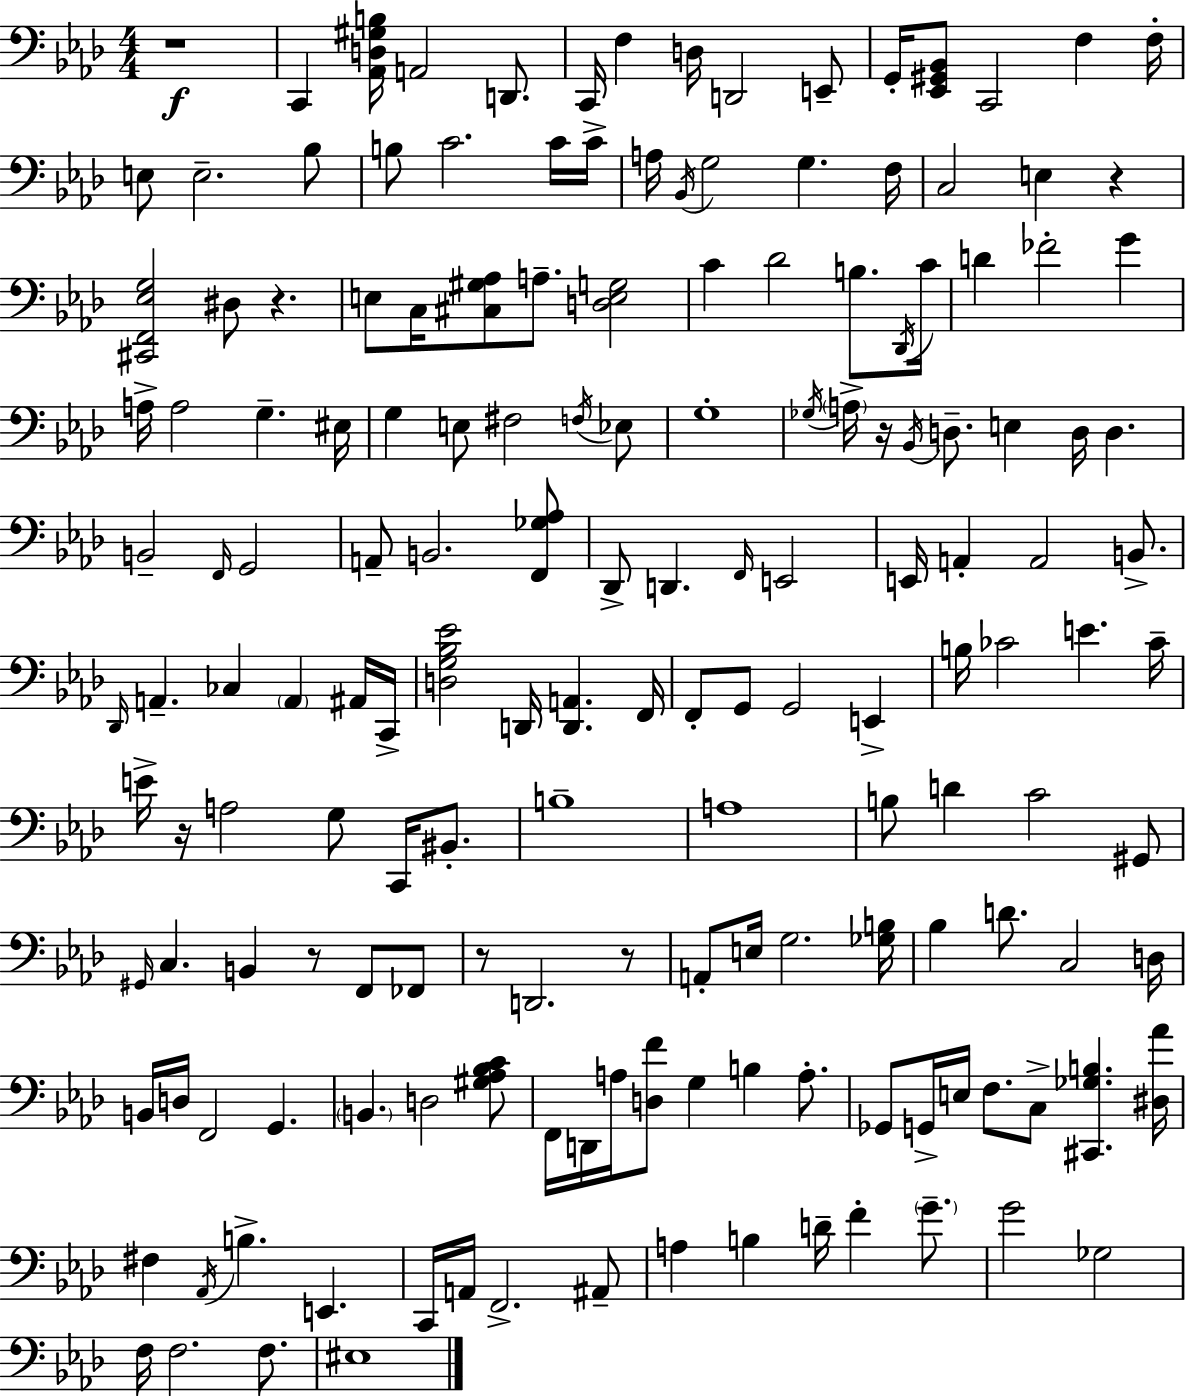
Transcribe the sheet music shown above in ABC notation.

X:1
T:
M:4/4
L:1/8
K:Fm clef=bass
!f!z8 | C,,2 [A,,=D,^G,=B,]/2 =A,,4 =D,,3/2 | C,,/2 F,2 =D,/2 =D,,4 !tenuto!=E,, | .G,,/2 [E,,^G,,B,,] C,,4 F,2 .F,/2 |
=E, !tenuto!=E,6 B, | =B, C6 C/2 !accent!C/2 | =A,/2 {/B,,/2} G,4 G,3 F,/2 | C,4 =E,2 z2 |
[^C,,F,,E,G,]4 ^D, z3 | =E, C,/2 [^C,^G,A,] !tenuto!=A,3/2 [=D,=E,=G,]4 | C2 D4 =B,3/2 {/D,,/2} C/2 | =D2 ._F4 G2 |
!accent!=A,/2 =A,4 !tenuto!G,3 ^E,/2 | G,2 =E, ^F,4 {/=F,/2} _E, | .G,8 | {/_G,/2} !accent!=A,/2 z/2 {/B,,/2} !tenuto!=D,3/2 =E,2 =D,/2 =D,3 |
!tenuto!=B,,4 {F,,/2} G,,4 | !tenuto!=A,, =B,,6 [F,,_G,_A,] | !accent!D,, =D,,3 {F,,/2} =E,,4 | =E,,/2 .=A,,2 =A,,4 !accent!=B,,3/2 |
{D,,/2} !tenuto!=A,,3 _C,2 =A,,2 ^A,,/2 !accent!=C,,/2 | [=D,G,B,E]4 =D,,/2 [=D,,=A,,]3 F,,/2 | .F,, G,, G,,4 !accent!=E,,2 | =B,/2 _C4 =E3 !tenuto!_C/2 |
!accent!=E/2 z/2 =A,4 G, C,,/2 .^B,,3/2 | !tenuto!=B,8 | =A,8 | =B, =D2 C4 ^G,, |
{^G,,/2} C,3 =B,,2 z F,, _F,, | z =D,,6 z | .=A,, =E,/2 G,6 [_G,=B,]/2 | B,2 =D3/2 C,4 =D,/2 |
=B,,/2 =D,/2 F,,4 G,,3 | =B,,3 =D,4 [^G,A,_B,C] | F,,/2 =D,,/2 =A,/2 [=D,F] G,2 =B,2 .=A,3/2 | _G,, !accent!=G,,/2 =E,/2 F,3/2 !accent!C, [^C,,_G,=B,]3 [^D,A]/2 |
^F,2 {/A,,/2} !accent!=B,3 =E,,3 | C,,/2 =A,,/2 !accent!F,,6 !tenuto!^A,, | =A,2 =B,2 !tenuto!=D/2 .F2 !tenuto!G3/2 | G4 _G,4 |
F,/2 F,6 F,3/2 | ^E,8 |]